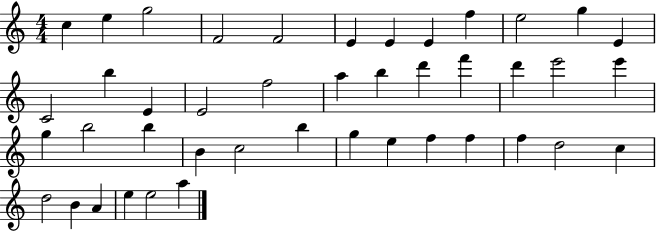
C5/q E5/q G5/h F4/h F4/h E4/q E4/q E4/q F5/q E5/h G5/q E4/q C4/h B5/q E4/q E4/h F5/h A5/q B5/q D6/q F6/q D6/q E6/h E6/q G5/q B5/h B5/q B4/q C5/h B5/q G5/q E5/q F5/q F5/q F5/q D5/h C5/q D5/h B4/q A4/q E5/q E5/h A5/q